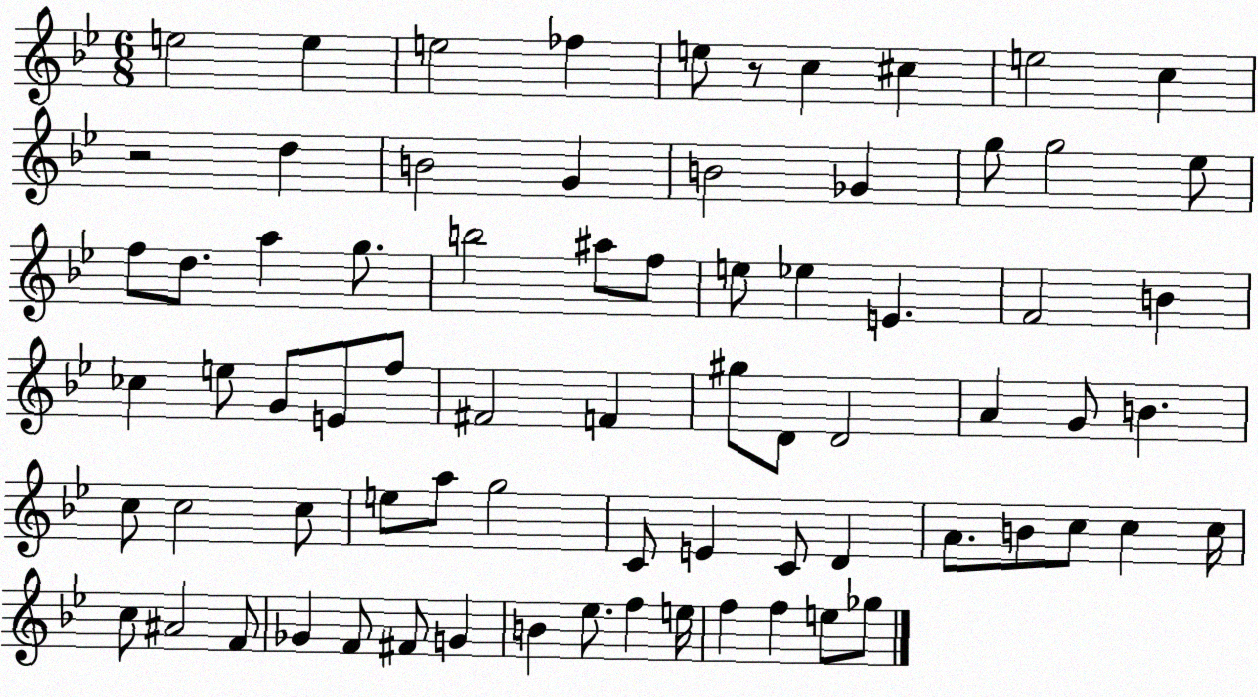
X:1
T:
M:6/8
L:1/8
K:Bb
=e4 =e2 | =e4 _f2 | =e z c2 ^c2 | =e4 c2 |
z4 d2 | =B4 G2 | =B4 _G2 | g g4 e |
f d3/2 a2 g3/2 | =b4 ^a f | =e _e2 =E3 | F4 =B2 |
_c2 =e G =E f | ^F4 =F2 | ^g D D4 | A2 G =B3 |
c c4 c | =e a g4 | C =E2 C D2 | A3/2 =B c c2 c/2 |
c ^A4 F | _G2 F ^F =G2 | =B2 e3/2 f2 =e/2 | f2 f2 =e _g |]